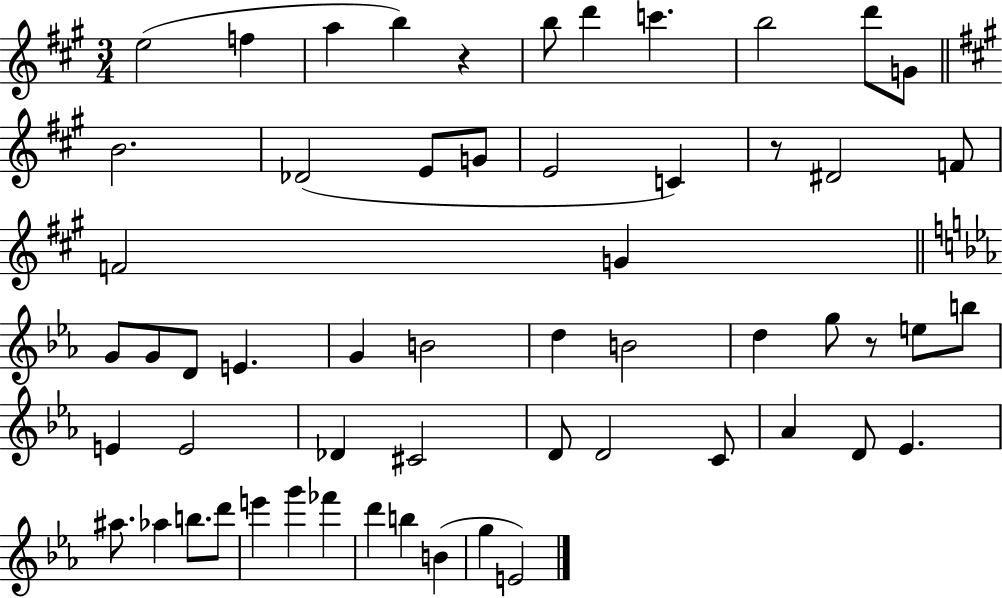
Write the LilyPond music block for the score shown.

{
  \clef treble
  \numericTimeSignature
  \time 3/4
  \key a \major
  e''2( f''4 | a''4 b''4) r4 | b''8 d'''4 c'''4. | b''2 d'''8 g'8 | \break \bar "||" \break \key a \major b'2. | des'2( e'8 g'8 | e'2 c'4) | r8 dis'2 f'8 | \break f'2 g'4 | \bar "||" \break \key ees \major g'8 g'8 d'8 e'4. | g'4 b'2 | d''4 b'2 | d''4 g''8 r8 e''8 b''8 | \break e'4 e'2 | des'4 cis'2 | d'8 d'2 c'8 | aes'4 d'8 ees'4. | \break ais''8. aes''4 b''8. d'''8 | e'''4 g'''4 fes'''4 | d'''4 b''4 b'4( | g''4 e'2) | \break \bar "|."
}